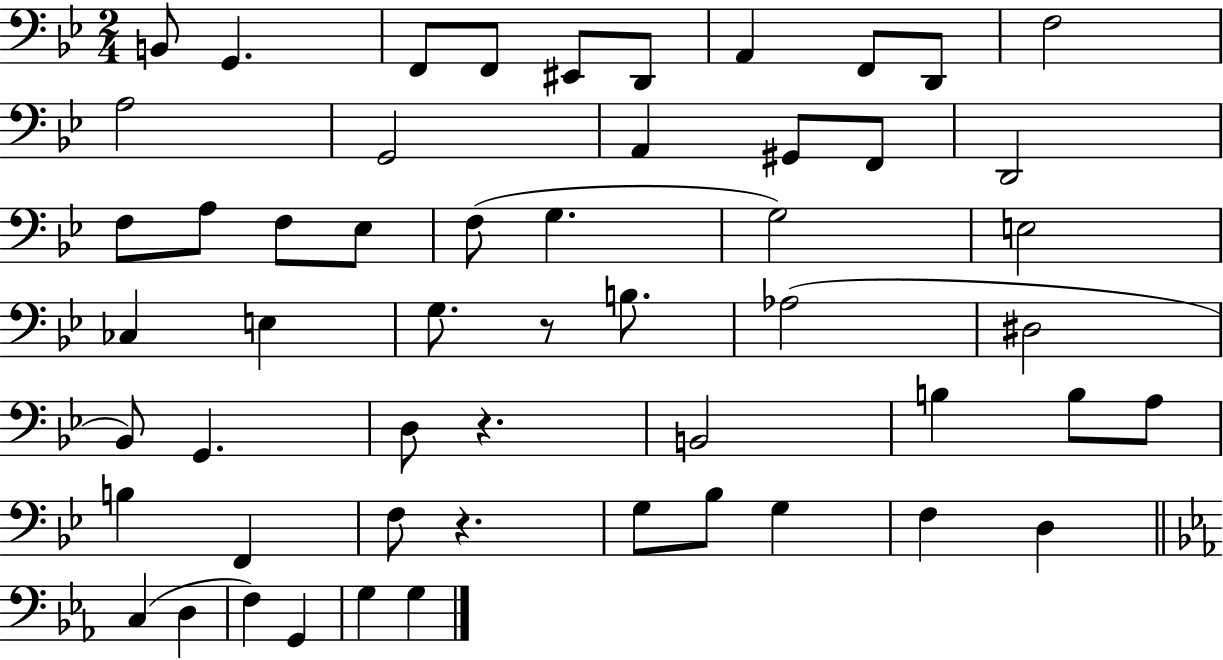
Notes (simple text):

B2/e G2/q. F2/e F2/e E#2/e D2/e A2/q F2/e D2/e F3/h A3/h G2/h A2/q G#2/e F2/e D2/h F3/e A3/e F3/e Eb3/e F3/e G3/q. G3/h E3/h Cb3/q E3/q G3/e. R/e B3/e. Ab3/h D#3/h Bb2/e G2/q. D3/e R/q. B2/h B3/q B3/e A3/e B3/q F2/q F3/e R/q. G3/e Bb3/e G3/q F3/q D3/q C3/q D3/q F3/q G2/q G3/q G3/q